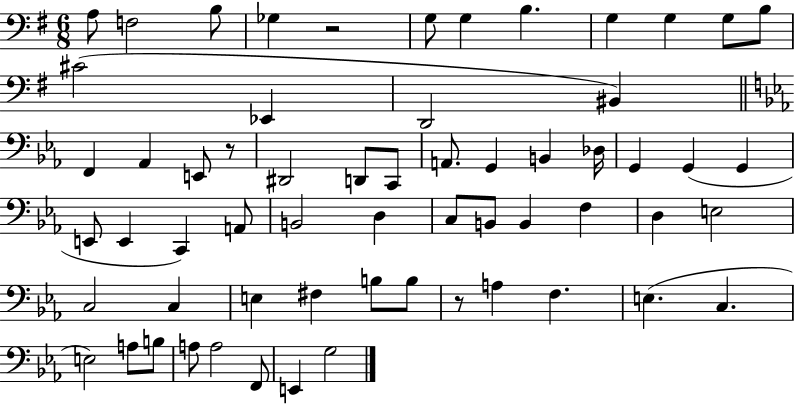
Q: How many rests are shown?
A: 3